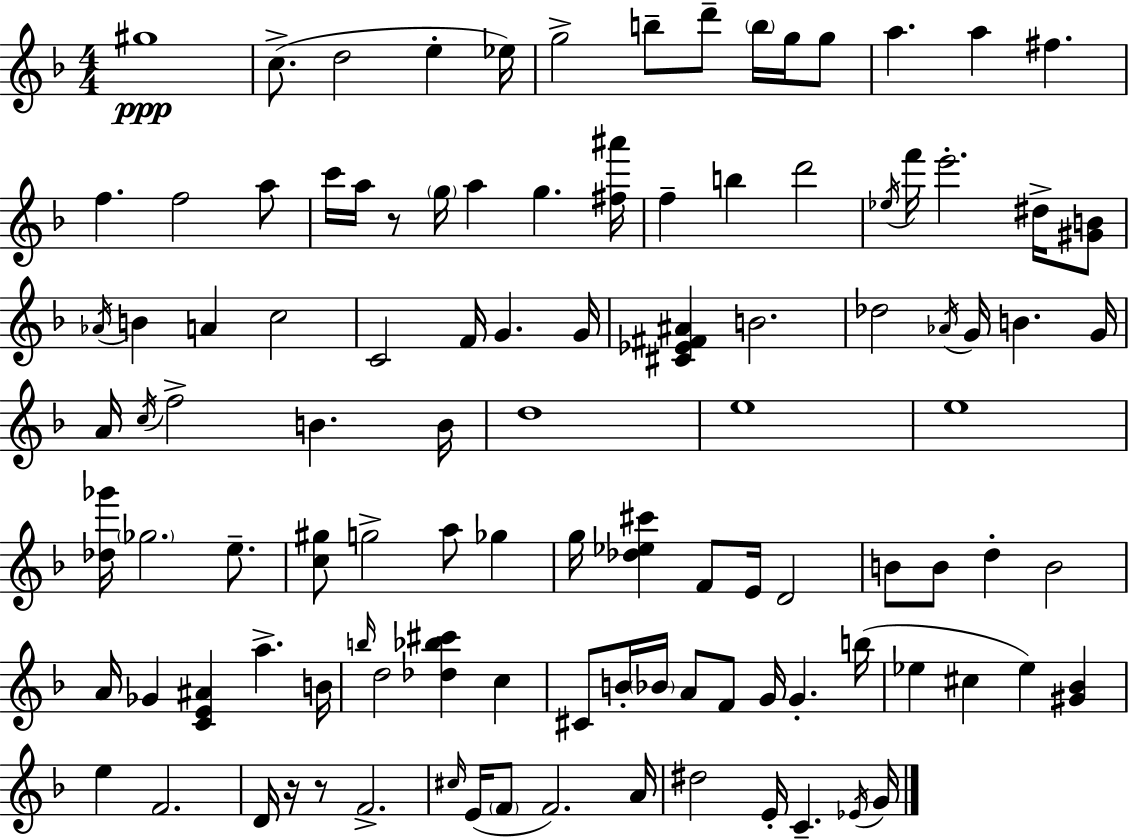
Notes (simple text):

G#5/w C5/e. D5/h E5/q Eb5/s G5/h B5/e D6/e B5/s G5/s G5/e A5/q. A5/q F#5/q. F5/q. F5/h A5/e C6/s A5/s R/e G5/s A5/q G5/q. [F#5,A#6]/s F5/q B5/q D6/h {Eb5/s} F6/s E6/h. D#5/s [G#4,B4]/e {Ab4/s} B4/q A4/q C5/h C4/h F4/s G4/q. G4/s [C#4,Eb4,F#4,A#4]/q B4/h. Db5/h {Ab4/s} G4/s B4/q. G4/s A4/s {C5/s} F5/h B4/q. B4/s D5/w E5/w E5/w [Db5,Gb6]/s Gb5/h. E5/e. [C5,G#5]/e G5/h A5/e Gb5/q G5/s [Db5,Eb5,C#6]/q F4/e E4/s D4/h B4/e B4/e D5/q B4/h A4/s Gb4/q [C4,E4,A#4]/q A5/q. B4/s {B5/s} D5/h [Db5,Bb5,C#6]/q C5/q C#4/e B4/s Bb4/s A4/e F4/e G4/s G4/q. B5/s Eb5/q C#5/q Eb5/q [G#4,Bb4]/q E5/q F4/h. D4/s R/s R/e F4/h. {C#5/s} E4/s F4/e F4/h. A4/s D#5/h E4/s C4/q. {Eb4/s} G4/s